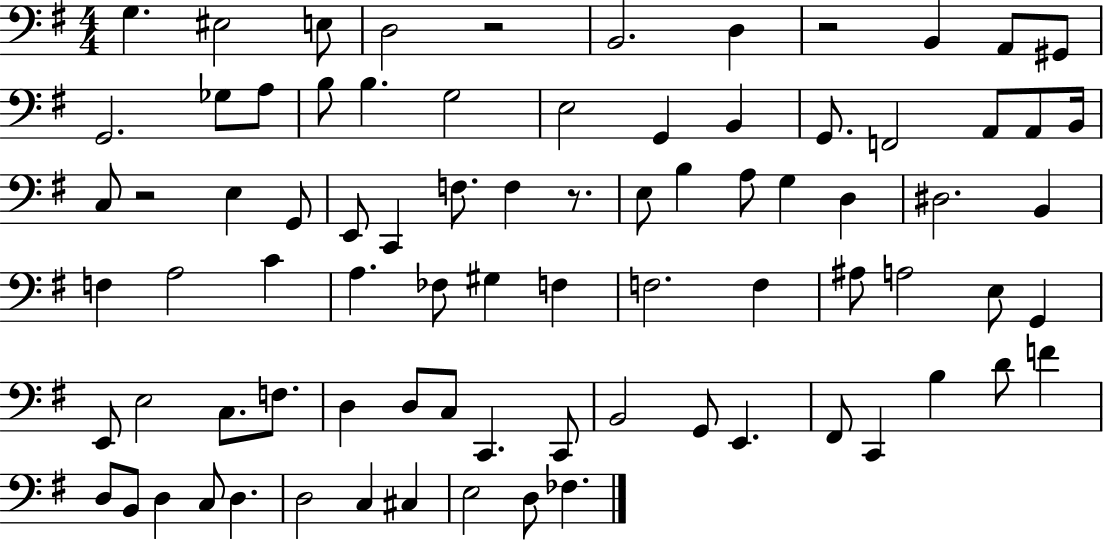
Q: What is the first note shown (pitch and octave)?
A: G3